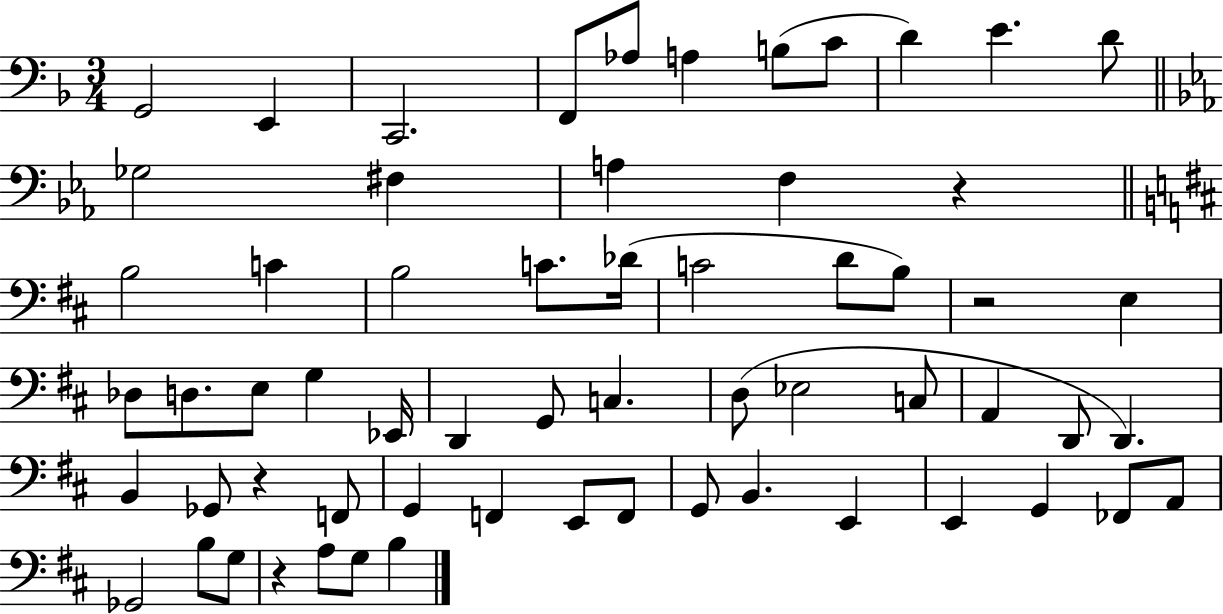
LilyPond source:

{
  \clef bass
  \numericTimeSignature
  \time 3/4
  \key f \major
  g,2 e,4 | c,2. | f,8 aes8 a4 b8( c'8 | d'4) e'4. d'8 | \break \bar "||" \break \key ees \major ges2 fis4 | a4 f4 r4 | \bar "||" \break \key b \minor b2 c'4 | b2 c'8. des'16( | c'2 d'8 b8) | r2 e4 | \break des8 d8. e8 g4 ees,16 | d,4 g,8 c4. | d8( ees2 c8 | a,4 d,8 d,4.) | \break b,4 ges,8 r4 f,8 | g,4 f,4 e,8 f,8 | g,8 b,4. e,4 | e,4 g,4 fes,8 a,8 | \break ges,2 b8 g8 | r4 a8 g8 b4 | \bar "|."
}